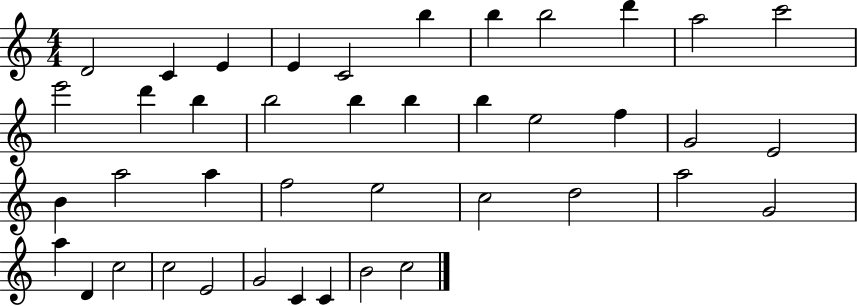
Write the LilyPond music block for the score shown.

{
  \clef treble
  \numericTimeSignature
  \time 4/4
  \key c \major
  d'2 c'4 e'4 | e'4 c'2 b''4 | b''4 b''2 d'''4 | a''2 c'''2 | \break e'''2 d'''4 b''4 | b''2 b''4 b''4 | b''4 e''2 f''4 | g'2 e'2 | \break b'4 a''2 a''4 | f''2 e''2 | c''2 d''2 | a''2 g'2 | \break a''4 d'4 c''2 | c''2 e'2 | g'2 c'4 c'4 | b'2 c''2 | \break \bar "|."
}